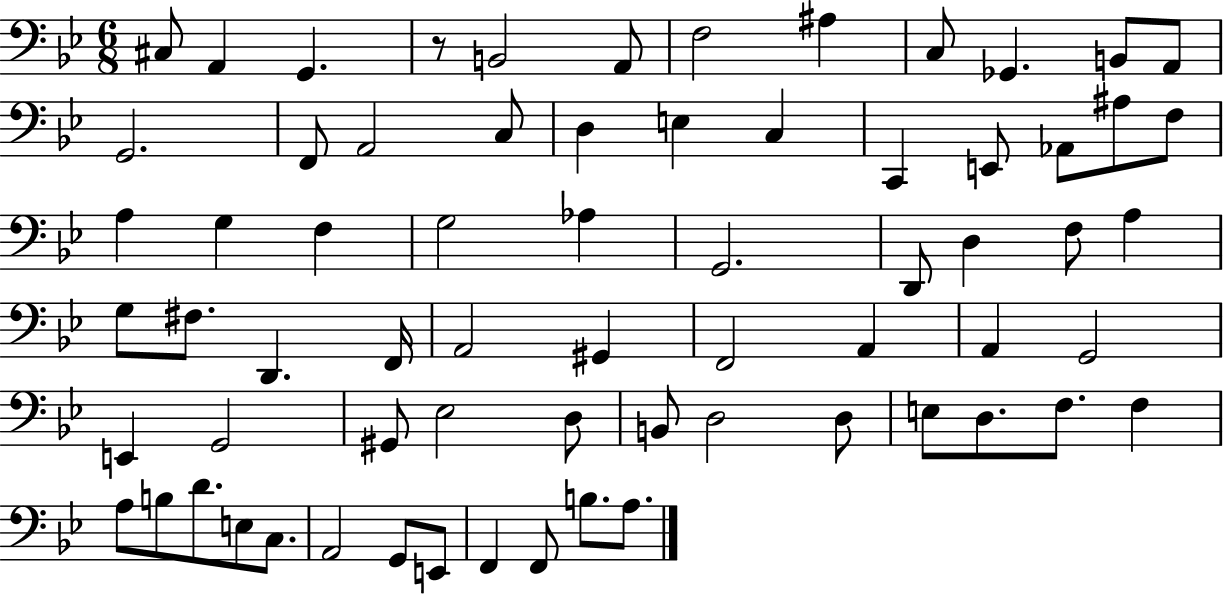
C#3/e A2/q G2/q. R/e B2/h A2/e F3/h A#3/q C3/e Gb2/q. B2/e A2/e G2/h. F2/e A2/h C3/e D3/q E3/q C3/q C2/q E2/e Ab2/e A#3/e F3/e A3/q G3/q F3/q G3/h Ab3/q G2/h. D2/e D3/q F3/e A3/q G3/e F#3/e. D2/q. F2/s A2/h G#2/q F2/h A2/q A2/q G2/h E2/q G2/h G#2/e Eb3/h D3/e B2/e D3/h D3/e E3/e D3/e. F3/e. F3/q A3/e B3/e D4/e. E3/e C3/e. A2/h G2/e E2/e F2/q F2/e B3/e. A3/e.